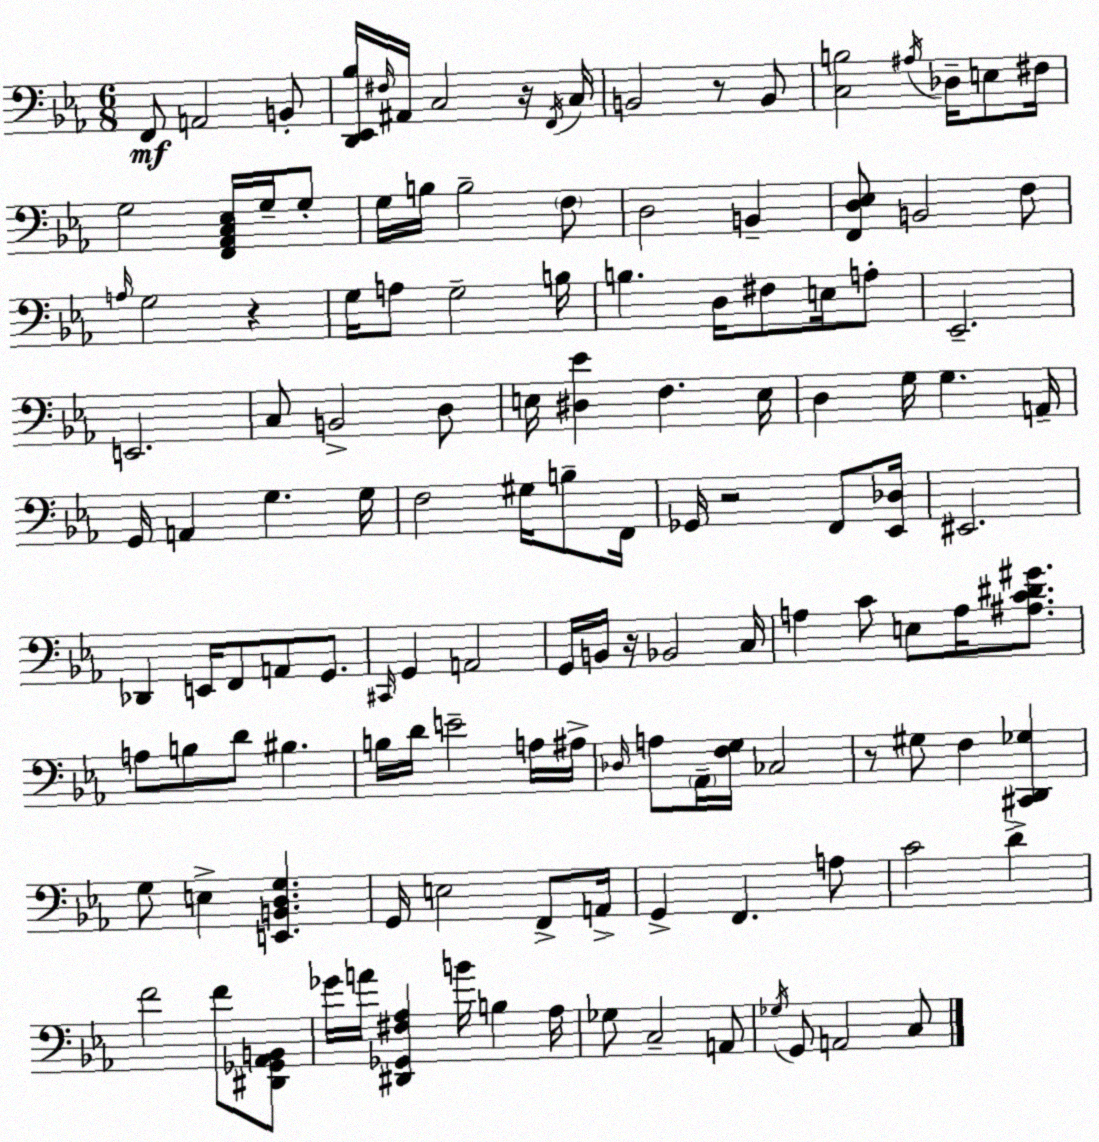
X:1
T:
M:6/8
L:1/8
K:Cm clef=bass
!mf!F,, =A,,4 .=B,, | [D,,E,,B,]/2 {^F,/2} ^A,,/2 C,4 z/2 {/=F,,/2} C,/2 | =B,,4 z =B,, | [C,=B,]4 {/^A,/2} !tenuto!_D,/2 =E, ^F,/2 |
G,4 [F,,A,,C,E,]/2 !tenuto!G,/2 .G, | G,/2 =B,/2 !tenuto!=B,4 F, | D,4 !tenuto!=B,,2 | [F,,D,E,] =B,,4 F, |
{=A,/2} G,4 z2 | G,/2 =A, !tenuto!G,4 =B,/2 | =B,3 D,/2 ^F, =E,/2 .=A, | !tenuto!E,,6 |
=E,,6 | C, !accent!=B,,4 D, | =E,/2 [^D,_E]2 F,3 =E,/2 | D,2 G,/2 G,3 !tenuto!=A,,/2 |
G,,/2 =A,,2 G,3 G,/2 | F,4 ^G,/2 !tenuto!=B, F,,/2 | _G,,/2 z4 F,, [E,,_D,]/2 | ^E,,6 |
_D,,2 =E,,/2 F,, =A,, G,,3/2 | {^C,,/2} G,,2 =A,,4 | G,,/2 =B,,/2 z/2 _B,,4 C,/2 | =A,2 C =E, =A,/2 [^A,C^D^G]3/2 |
=A, =B, D ^B,3 | =B,/2 D/2 !tenuto!=E4 =A,/2 !accent!^A,/2 | {_D,/2} =A, !tenuto!_A,,/2 [F,G,]/2 _C,4 | z ^G, F,2 [^C,,D,,_G,]2 |
G, !accent!=E,2 [=E,,=B,,D,G,]3 | G,,/2 =E,4 !accent!F,, !accent!=A,,/2 | !accent!G,,2 F,,3 =A, | C4 !accent!D2 |
F4 F [^D,,_G,,A,,=B,,] | _G/2 =A/2 [^D,,_G,,^F,_A,]2 =B/2 =B,2 _A,/2 | _G, !tenuto!C,4 =A,, | {/_G,/2} =G,, =A,,4 C, |]